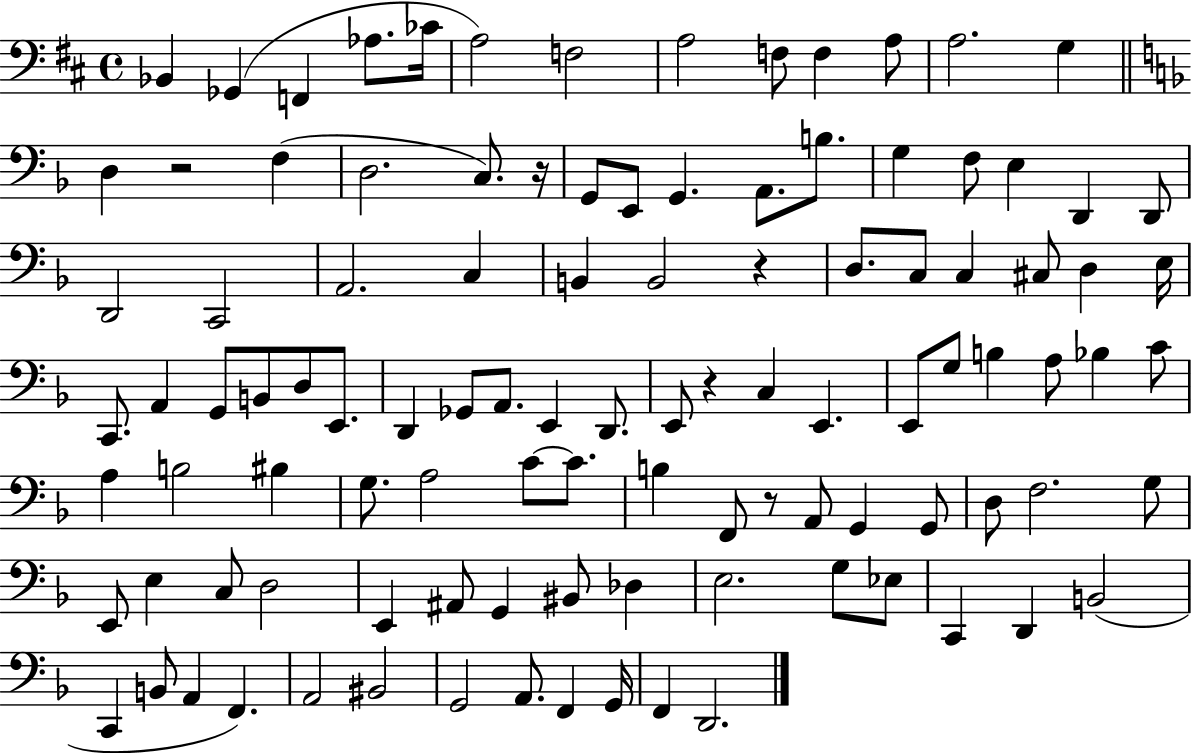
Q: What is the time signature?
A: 4/4